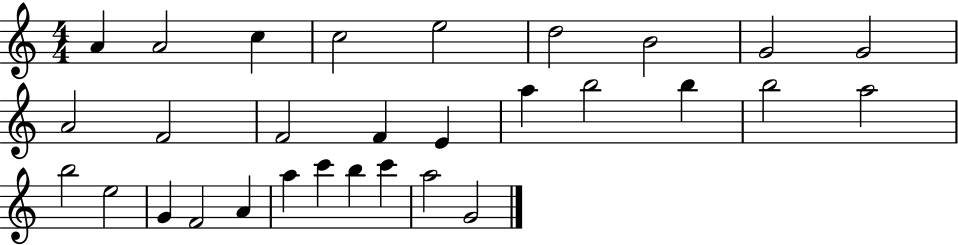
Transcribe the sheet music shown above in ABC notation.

X:1
T:
M:4/4
L:1/8
K:C
A2 A4 c2 | c4 e4 | d4 B4 | G4 G4 |
A4 F4 | F4 F2 E2 | a2 b4 b2 | b4 a4 |
b4 e4 | G2 F4 A2 | a2 c'2 b2 c'2 | a4 G4 |]